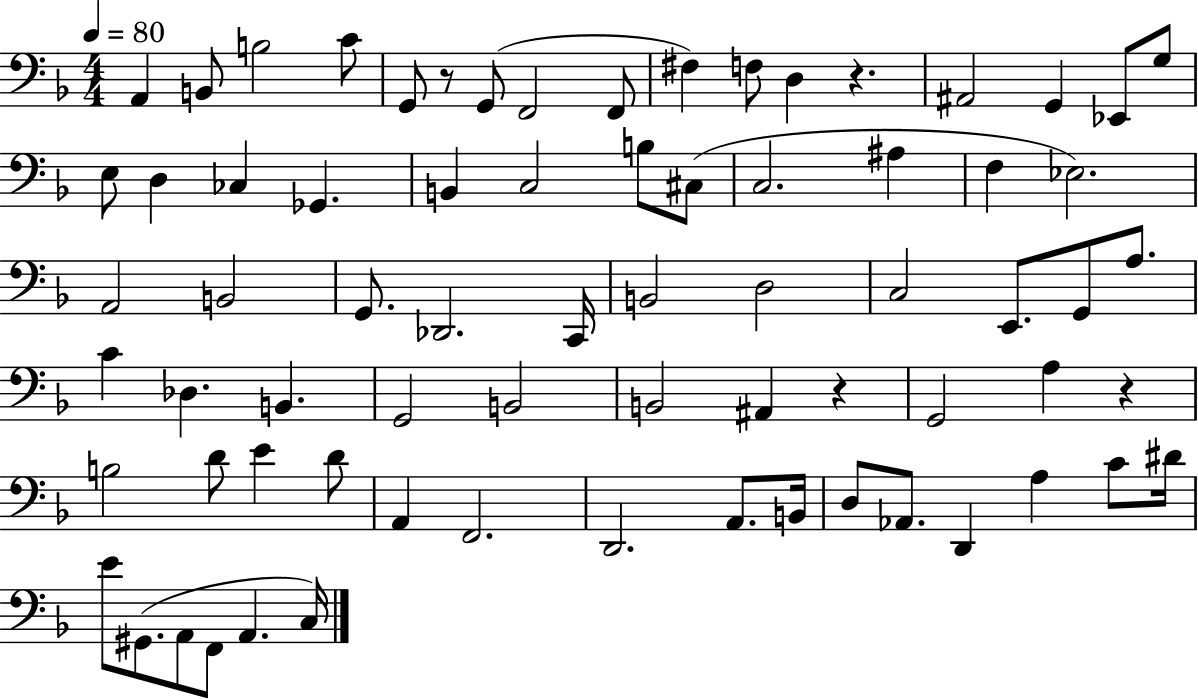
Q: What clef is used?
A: bass